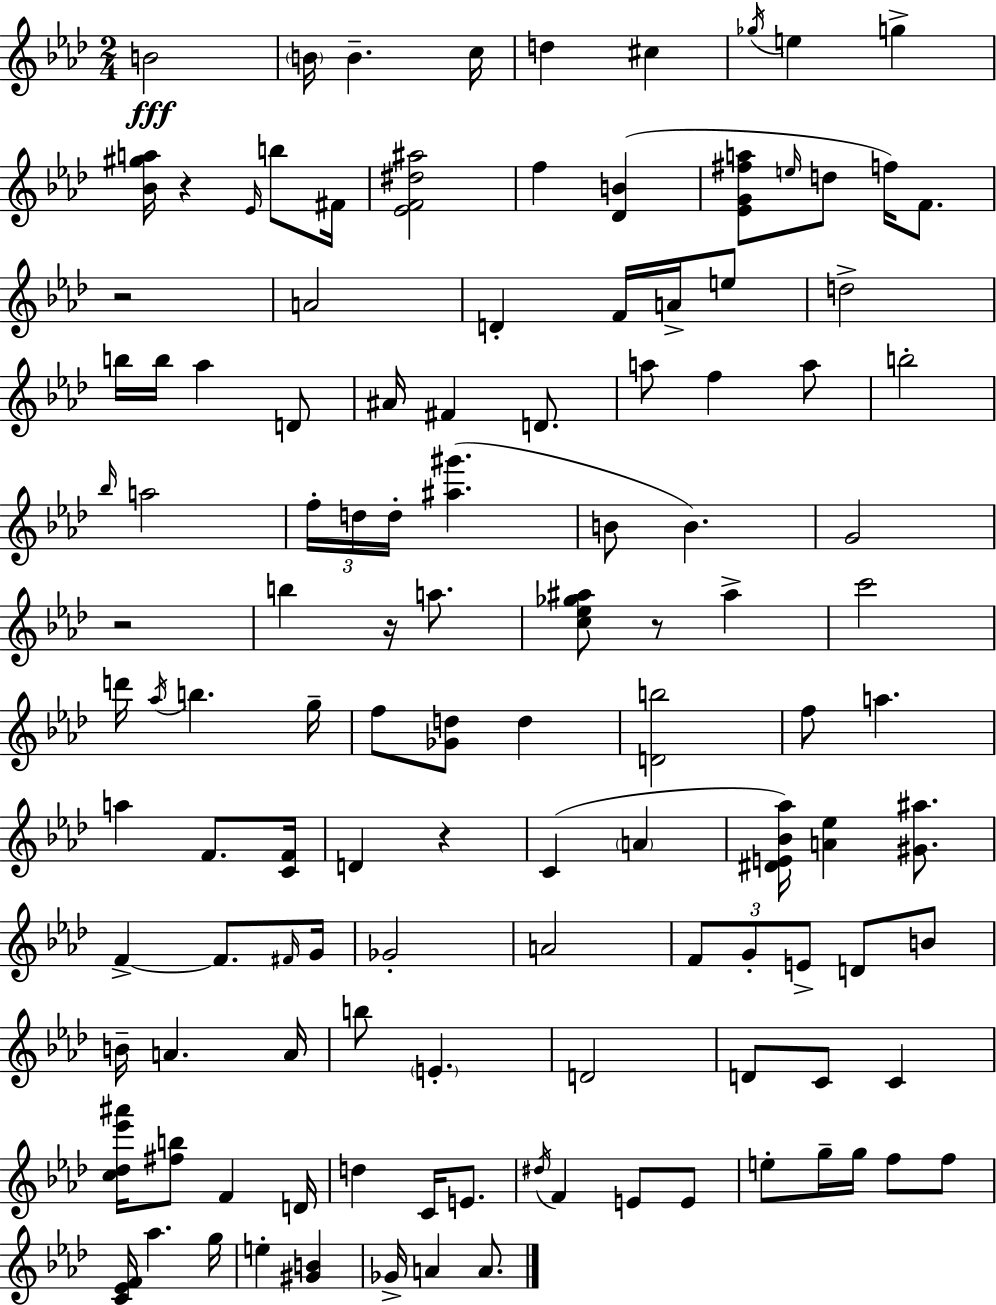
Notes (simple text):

B4/h B4/s B4/q. C5/s D5/q C#5/q {Gb5/s} E5/q G5/q [Bb4,G#5,A5]/s R/q {Eb4/s} B5/e F#4/s [Eb4,F4,D#5,A#5]/h F5/q [Db4,B4]/q [Eb4,G4,F#5,A5]/e {E5/s} D5/e F5/s F4/e. R/h A4/h D4/q F4/s A4/s E5/e D5/h B5/s B5/s Ab5/q D4/e A#4/s F#4/q D4/e. A5/e F5/q A5/e B5/h {Bb5/s} A5/h 3(F5/s D5/s D5/s) [A#5,G#6]/q. B4/e B4/q. G4/h R/h B5/q R/s A5/e. [C5,Eb5,Gb5,A#5]/e R/e A#5/q C6/h D6/s {Ab5/s} B5/q. G5/s F5/e [Gb4,D5]/e D5/q [D4,B5]/h F5/e A5/q. A5/q F4/e. [C4,F4]/s D4/q R/q C4/q A4/q [D#4,E4,Bb4,Ab5]/s [A4,Eb5]/q [G#4,A#5]/e. F4/q F4/e. {F#4/s} G4/s Gb4/h A4/h 3(F4/e G4/e E4/e) D4/e B4/e B4/s A4/q. A4/s B5/e E4/q. D4/h D4/e C4/e C4/q [C5,Db5,Eb6,A#6]/s [F#5,B5]/e F4/q D4/s D5/q C4/s E4/e. {D#5/s} F4/q E4/e E4/e E5/e G5/s G5/s F5/e F5/e [C4,Eb4,F4]/s Ab5/q. G5/s E5/q [G#4,B4]/q Gb4/s A4/q A4/e.